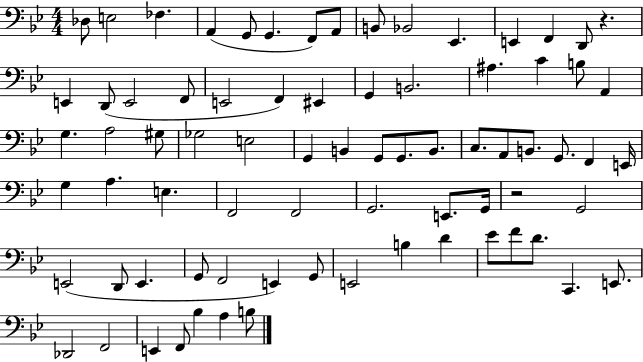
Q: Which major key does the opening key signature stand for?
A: Bb major